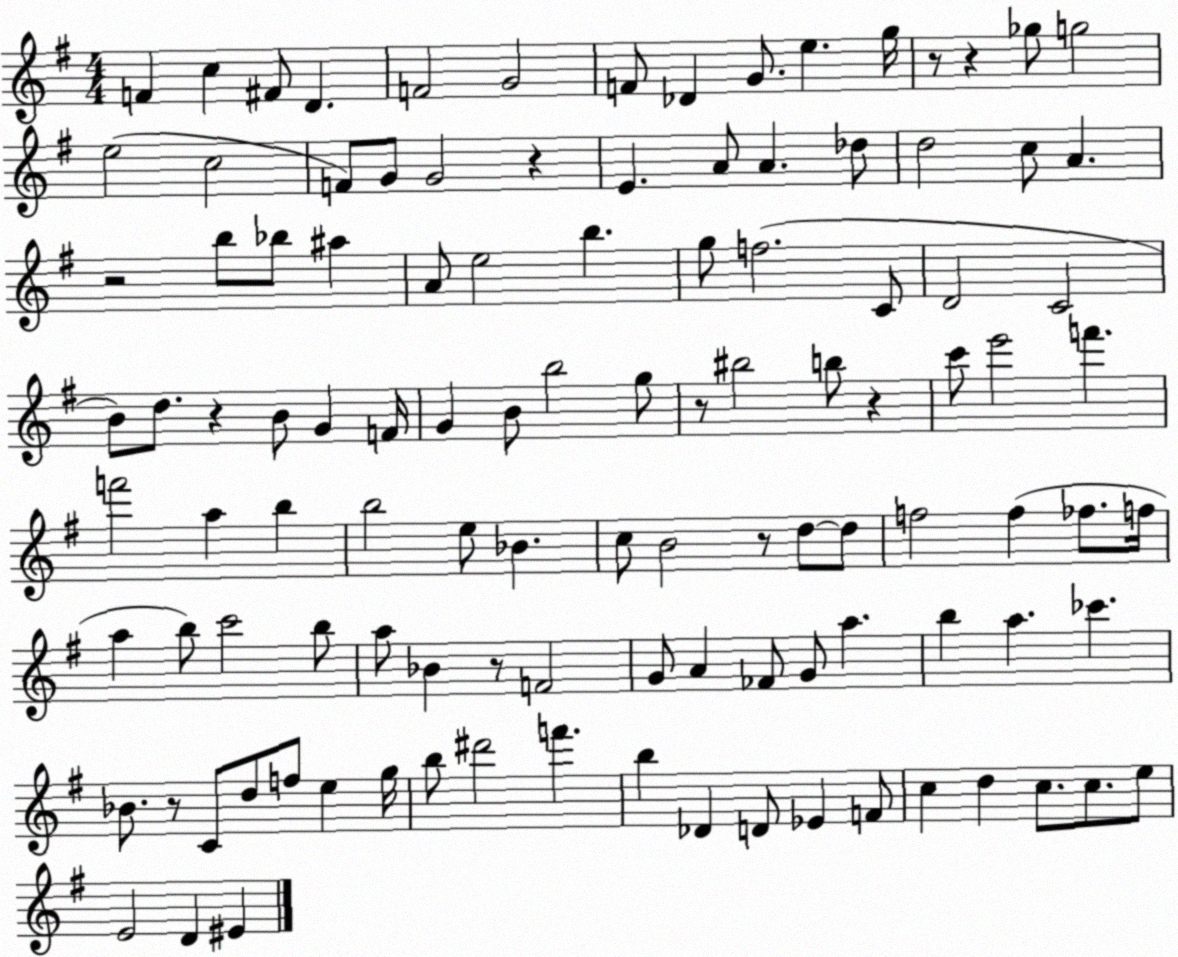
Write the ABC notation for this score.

X:1
T:
M:4/4
L:1/8
K:G
=F2 c2 ^F D3 | =F4 G4 | =F _D2 G3/2 e3 g/2 | z z2 _g =g4 |
(e4 c4 | =F) G G4 z2 | E3 A A3 _d | d4 c A3 |
z4 b _b ^a2 | A e4 b3 | g (=f6 C | D4 C4 |
B) d3/2 z2 B G2 =F/2 | G2 B b4 g | z ^b4 =b z2 | c' e'4 =f'3 |
=f'4 a2 b2 | b4 e _B3 | c B4 z d- d | =f4 (=f2 _f3/2 =f/2 |
a2 b) c'4 b | a _B2 z =F4 | G A2 _F G a3 | b2 a3 _c'3 |
_B3/2 z C d =f e2 g/2 | b ^d'4 =f'3 | b2 _D2 =D _E2 =F | c2 d2 c3/2 c3/2 e |
E4 D2 ^E2 |]